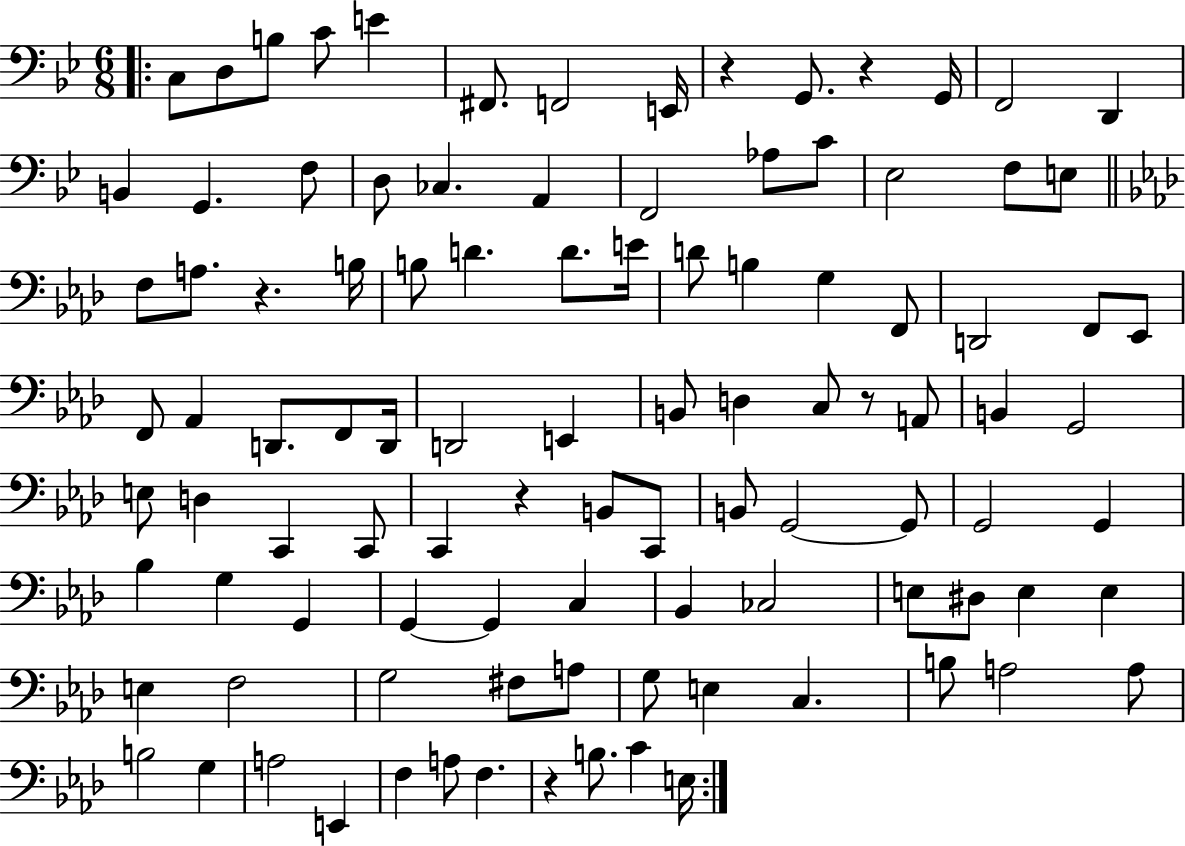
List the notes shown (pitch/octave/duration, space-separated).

C3/e D3/e B3/e C4/e E4/q F#2/e. F2/h E2/s R/q G2/e. R/q G2/s F2/h D2/q B2/q G2/q. F3/e D3/e Cb3/q. A2/q F2/h Ab3/e C4/e Eb3/h F3/e E3/e F3/e A3/e. R/q. B3/s B3/e D4/q. D4/e. E4/s D4/e B3/q G3/q F2/e D2/h F2/e Eb2/e F2/e Ab2/q D2/e. F2/e D2/s D2/h E2/q B2/e D3/q C3/e R/e A2/e B2/q G2/h E3/e D3/q C2/q C2/e C2/q R/q B2/e C2/e B2/e G2/h G2/e G2/h G2/q Bb3/q G3/q G2/q G2/q G2/q C3/q Bb2/q Cb3/h E3/e D#3/e E3/q E3/q E3/q F3/h G3/h F#3/e A3/e G3/e E3/q C3/q. B3/e A3/h A3/e B3/h G3/q A3/h E2/q F3/q A3/e F3/q. R/q B3/e. C4/q E3/s